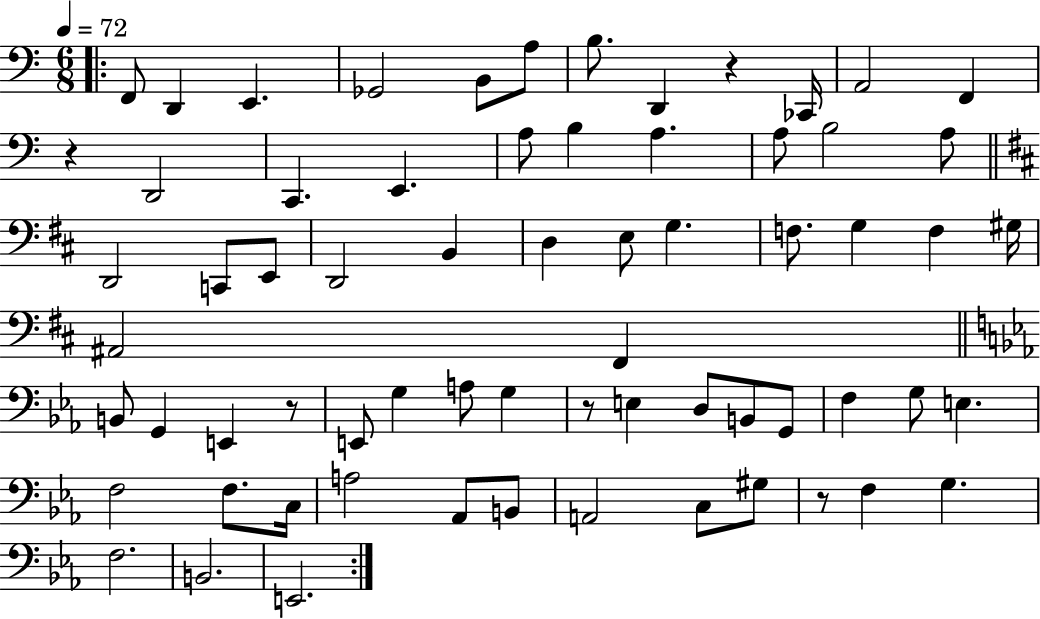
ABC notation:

X:1
T:
M:6/8
L:1/8
Q:1/4=72
K:C clef=bass
|: F,, D,,2 E,,3 | _G,,4 B,, A, | B,3/2 D,,2 z2 _C,,/2 | A,,4 F,,2 |
z2 D,,4 | C,,3 E,,3 | A, B,2 A,3 | A, B,4 A, ||
K:D clef=bass
D,,4 =C,, E,, | D,,4 B,,2 | D,2 E, G,3 | =F,3/2 G,2 =F,2 ^G,/2 |
^A,,4 F,,2 ||
K:Cm clef=bass
=B,, G,,2 =E,,2 z | =E,, G,2 =A, G,2 | z =E,2 D, =B,, G,, | F,2 G, =E,3 |
F,4 F,3/2 C,/2 | =A,4 _A,, =B,, | =A,,4 C, ^G, | z F,2 G,3 |
F,6 | =B,,6 | =E,,6 :|